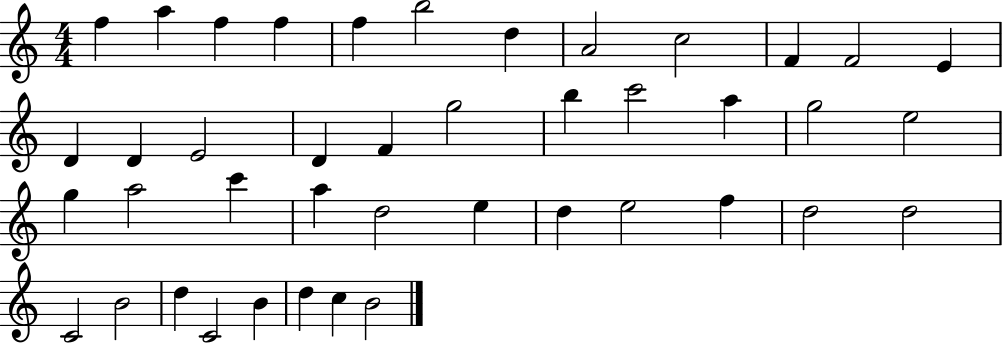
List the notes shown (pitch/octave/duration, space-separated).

F5/q A5/q F5/q F5/q F5/q B5/h D5/q A4/h C5/h F4/q F4/h E4/q D4/q D4/q E4/h D4/q F4/q G5/h B5/q C6/h A5/q G5/h E5/h G5/q A5/h C6/q A5/q D5/h E5/q D5/q E5/h F5/q D5/h D5/h C4/h B4/h D5/q C4/h B4/q D5/q C5/q B4/h